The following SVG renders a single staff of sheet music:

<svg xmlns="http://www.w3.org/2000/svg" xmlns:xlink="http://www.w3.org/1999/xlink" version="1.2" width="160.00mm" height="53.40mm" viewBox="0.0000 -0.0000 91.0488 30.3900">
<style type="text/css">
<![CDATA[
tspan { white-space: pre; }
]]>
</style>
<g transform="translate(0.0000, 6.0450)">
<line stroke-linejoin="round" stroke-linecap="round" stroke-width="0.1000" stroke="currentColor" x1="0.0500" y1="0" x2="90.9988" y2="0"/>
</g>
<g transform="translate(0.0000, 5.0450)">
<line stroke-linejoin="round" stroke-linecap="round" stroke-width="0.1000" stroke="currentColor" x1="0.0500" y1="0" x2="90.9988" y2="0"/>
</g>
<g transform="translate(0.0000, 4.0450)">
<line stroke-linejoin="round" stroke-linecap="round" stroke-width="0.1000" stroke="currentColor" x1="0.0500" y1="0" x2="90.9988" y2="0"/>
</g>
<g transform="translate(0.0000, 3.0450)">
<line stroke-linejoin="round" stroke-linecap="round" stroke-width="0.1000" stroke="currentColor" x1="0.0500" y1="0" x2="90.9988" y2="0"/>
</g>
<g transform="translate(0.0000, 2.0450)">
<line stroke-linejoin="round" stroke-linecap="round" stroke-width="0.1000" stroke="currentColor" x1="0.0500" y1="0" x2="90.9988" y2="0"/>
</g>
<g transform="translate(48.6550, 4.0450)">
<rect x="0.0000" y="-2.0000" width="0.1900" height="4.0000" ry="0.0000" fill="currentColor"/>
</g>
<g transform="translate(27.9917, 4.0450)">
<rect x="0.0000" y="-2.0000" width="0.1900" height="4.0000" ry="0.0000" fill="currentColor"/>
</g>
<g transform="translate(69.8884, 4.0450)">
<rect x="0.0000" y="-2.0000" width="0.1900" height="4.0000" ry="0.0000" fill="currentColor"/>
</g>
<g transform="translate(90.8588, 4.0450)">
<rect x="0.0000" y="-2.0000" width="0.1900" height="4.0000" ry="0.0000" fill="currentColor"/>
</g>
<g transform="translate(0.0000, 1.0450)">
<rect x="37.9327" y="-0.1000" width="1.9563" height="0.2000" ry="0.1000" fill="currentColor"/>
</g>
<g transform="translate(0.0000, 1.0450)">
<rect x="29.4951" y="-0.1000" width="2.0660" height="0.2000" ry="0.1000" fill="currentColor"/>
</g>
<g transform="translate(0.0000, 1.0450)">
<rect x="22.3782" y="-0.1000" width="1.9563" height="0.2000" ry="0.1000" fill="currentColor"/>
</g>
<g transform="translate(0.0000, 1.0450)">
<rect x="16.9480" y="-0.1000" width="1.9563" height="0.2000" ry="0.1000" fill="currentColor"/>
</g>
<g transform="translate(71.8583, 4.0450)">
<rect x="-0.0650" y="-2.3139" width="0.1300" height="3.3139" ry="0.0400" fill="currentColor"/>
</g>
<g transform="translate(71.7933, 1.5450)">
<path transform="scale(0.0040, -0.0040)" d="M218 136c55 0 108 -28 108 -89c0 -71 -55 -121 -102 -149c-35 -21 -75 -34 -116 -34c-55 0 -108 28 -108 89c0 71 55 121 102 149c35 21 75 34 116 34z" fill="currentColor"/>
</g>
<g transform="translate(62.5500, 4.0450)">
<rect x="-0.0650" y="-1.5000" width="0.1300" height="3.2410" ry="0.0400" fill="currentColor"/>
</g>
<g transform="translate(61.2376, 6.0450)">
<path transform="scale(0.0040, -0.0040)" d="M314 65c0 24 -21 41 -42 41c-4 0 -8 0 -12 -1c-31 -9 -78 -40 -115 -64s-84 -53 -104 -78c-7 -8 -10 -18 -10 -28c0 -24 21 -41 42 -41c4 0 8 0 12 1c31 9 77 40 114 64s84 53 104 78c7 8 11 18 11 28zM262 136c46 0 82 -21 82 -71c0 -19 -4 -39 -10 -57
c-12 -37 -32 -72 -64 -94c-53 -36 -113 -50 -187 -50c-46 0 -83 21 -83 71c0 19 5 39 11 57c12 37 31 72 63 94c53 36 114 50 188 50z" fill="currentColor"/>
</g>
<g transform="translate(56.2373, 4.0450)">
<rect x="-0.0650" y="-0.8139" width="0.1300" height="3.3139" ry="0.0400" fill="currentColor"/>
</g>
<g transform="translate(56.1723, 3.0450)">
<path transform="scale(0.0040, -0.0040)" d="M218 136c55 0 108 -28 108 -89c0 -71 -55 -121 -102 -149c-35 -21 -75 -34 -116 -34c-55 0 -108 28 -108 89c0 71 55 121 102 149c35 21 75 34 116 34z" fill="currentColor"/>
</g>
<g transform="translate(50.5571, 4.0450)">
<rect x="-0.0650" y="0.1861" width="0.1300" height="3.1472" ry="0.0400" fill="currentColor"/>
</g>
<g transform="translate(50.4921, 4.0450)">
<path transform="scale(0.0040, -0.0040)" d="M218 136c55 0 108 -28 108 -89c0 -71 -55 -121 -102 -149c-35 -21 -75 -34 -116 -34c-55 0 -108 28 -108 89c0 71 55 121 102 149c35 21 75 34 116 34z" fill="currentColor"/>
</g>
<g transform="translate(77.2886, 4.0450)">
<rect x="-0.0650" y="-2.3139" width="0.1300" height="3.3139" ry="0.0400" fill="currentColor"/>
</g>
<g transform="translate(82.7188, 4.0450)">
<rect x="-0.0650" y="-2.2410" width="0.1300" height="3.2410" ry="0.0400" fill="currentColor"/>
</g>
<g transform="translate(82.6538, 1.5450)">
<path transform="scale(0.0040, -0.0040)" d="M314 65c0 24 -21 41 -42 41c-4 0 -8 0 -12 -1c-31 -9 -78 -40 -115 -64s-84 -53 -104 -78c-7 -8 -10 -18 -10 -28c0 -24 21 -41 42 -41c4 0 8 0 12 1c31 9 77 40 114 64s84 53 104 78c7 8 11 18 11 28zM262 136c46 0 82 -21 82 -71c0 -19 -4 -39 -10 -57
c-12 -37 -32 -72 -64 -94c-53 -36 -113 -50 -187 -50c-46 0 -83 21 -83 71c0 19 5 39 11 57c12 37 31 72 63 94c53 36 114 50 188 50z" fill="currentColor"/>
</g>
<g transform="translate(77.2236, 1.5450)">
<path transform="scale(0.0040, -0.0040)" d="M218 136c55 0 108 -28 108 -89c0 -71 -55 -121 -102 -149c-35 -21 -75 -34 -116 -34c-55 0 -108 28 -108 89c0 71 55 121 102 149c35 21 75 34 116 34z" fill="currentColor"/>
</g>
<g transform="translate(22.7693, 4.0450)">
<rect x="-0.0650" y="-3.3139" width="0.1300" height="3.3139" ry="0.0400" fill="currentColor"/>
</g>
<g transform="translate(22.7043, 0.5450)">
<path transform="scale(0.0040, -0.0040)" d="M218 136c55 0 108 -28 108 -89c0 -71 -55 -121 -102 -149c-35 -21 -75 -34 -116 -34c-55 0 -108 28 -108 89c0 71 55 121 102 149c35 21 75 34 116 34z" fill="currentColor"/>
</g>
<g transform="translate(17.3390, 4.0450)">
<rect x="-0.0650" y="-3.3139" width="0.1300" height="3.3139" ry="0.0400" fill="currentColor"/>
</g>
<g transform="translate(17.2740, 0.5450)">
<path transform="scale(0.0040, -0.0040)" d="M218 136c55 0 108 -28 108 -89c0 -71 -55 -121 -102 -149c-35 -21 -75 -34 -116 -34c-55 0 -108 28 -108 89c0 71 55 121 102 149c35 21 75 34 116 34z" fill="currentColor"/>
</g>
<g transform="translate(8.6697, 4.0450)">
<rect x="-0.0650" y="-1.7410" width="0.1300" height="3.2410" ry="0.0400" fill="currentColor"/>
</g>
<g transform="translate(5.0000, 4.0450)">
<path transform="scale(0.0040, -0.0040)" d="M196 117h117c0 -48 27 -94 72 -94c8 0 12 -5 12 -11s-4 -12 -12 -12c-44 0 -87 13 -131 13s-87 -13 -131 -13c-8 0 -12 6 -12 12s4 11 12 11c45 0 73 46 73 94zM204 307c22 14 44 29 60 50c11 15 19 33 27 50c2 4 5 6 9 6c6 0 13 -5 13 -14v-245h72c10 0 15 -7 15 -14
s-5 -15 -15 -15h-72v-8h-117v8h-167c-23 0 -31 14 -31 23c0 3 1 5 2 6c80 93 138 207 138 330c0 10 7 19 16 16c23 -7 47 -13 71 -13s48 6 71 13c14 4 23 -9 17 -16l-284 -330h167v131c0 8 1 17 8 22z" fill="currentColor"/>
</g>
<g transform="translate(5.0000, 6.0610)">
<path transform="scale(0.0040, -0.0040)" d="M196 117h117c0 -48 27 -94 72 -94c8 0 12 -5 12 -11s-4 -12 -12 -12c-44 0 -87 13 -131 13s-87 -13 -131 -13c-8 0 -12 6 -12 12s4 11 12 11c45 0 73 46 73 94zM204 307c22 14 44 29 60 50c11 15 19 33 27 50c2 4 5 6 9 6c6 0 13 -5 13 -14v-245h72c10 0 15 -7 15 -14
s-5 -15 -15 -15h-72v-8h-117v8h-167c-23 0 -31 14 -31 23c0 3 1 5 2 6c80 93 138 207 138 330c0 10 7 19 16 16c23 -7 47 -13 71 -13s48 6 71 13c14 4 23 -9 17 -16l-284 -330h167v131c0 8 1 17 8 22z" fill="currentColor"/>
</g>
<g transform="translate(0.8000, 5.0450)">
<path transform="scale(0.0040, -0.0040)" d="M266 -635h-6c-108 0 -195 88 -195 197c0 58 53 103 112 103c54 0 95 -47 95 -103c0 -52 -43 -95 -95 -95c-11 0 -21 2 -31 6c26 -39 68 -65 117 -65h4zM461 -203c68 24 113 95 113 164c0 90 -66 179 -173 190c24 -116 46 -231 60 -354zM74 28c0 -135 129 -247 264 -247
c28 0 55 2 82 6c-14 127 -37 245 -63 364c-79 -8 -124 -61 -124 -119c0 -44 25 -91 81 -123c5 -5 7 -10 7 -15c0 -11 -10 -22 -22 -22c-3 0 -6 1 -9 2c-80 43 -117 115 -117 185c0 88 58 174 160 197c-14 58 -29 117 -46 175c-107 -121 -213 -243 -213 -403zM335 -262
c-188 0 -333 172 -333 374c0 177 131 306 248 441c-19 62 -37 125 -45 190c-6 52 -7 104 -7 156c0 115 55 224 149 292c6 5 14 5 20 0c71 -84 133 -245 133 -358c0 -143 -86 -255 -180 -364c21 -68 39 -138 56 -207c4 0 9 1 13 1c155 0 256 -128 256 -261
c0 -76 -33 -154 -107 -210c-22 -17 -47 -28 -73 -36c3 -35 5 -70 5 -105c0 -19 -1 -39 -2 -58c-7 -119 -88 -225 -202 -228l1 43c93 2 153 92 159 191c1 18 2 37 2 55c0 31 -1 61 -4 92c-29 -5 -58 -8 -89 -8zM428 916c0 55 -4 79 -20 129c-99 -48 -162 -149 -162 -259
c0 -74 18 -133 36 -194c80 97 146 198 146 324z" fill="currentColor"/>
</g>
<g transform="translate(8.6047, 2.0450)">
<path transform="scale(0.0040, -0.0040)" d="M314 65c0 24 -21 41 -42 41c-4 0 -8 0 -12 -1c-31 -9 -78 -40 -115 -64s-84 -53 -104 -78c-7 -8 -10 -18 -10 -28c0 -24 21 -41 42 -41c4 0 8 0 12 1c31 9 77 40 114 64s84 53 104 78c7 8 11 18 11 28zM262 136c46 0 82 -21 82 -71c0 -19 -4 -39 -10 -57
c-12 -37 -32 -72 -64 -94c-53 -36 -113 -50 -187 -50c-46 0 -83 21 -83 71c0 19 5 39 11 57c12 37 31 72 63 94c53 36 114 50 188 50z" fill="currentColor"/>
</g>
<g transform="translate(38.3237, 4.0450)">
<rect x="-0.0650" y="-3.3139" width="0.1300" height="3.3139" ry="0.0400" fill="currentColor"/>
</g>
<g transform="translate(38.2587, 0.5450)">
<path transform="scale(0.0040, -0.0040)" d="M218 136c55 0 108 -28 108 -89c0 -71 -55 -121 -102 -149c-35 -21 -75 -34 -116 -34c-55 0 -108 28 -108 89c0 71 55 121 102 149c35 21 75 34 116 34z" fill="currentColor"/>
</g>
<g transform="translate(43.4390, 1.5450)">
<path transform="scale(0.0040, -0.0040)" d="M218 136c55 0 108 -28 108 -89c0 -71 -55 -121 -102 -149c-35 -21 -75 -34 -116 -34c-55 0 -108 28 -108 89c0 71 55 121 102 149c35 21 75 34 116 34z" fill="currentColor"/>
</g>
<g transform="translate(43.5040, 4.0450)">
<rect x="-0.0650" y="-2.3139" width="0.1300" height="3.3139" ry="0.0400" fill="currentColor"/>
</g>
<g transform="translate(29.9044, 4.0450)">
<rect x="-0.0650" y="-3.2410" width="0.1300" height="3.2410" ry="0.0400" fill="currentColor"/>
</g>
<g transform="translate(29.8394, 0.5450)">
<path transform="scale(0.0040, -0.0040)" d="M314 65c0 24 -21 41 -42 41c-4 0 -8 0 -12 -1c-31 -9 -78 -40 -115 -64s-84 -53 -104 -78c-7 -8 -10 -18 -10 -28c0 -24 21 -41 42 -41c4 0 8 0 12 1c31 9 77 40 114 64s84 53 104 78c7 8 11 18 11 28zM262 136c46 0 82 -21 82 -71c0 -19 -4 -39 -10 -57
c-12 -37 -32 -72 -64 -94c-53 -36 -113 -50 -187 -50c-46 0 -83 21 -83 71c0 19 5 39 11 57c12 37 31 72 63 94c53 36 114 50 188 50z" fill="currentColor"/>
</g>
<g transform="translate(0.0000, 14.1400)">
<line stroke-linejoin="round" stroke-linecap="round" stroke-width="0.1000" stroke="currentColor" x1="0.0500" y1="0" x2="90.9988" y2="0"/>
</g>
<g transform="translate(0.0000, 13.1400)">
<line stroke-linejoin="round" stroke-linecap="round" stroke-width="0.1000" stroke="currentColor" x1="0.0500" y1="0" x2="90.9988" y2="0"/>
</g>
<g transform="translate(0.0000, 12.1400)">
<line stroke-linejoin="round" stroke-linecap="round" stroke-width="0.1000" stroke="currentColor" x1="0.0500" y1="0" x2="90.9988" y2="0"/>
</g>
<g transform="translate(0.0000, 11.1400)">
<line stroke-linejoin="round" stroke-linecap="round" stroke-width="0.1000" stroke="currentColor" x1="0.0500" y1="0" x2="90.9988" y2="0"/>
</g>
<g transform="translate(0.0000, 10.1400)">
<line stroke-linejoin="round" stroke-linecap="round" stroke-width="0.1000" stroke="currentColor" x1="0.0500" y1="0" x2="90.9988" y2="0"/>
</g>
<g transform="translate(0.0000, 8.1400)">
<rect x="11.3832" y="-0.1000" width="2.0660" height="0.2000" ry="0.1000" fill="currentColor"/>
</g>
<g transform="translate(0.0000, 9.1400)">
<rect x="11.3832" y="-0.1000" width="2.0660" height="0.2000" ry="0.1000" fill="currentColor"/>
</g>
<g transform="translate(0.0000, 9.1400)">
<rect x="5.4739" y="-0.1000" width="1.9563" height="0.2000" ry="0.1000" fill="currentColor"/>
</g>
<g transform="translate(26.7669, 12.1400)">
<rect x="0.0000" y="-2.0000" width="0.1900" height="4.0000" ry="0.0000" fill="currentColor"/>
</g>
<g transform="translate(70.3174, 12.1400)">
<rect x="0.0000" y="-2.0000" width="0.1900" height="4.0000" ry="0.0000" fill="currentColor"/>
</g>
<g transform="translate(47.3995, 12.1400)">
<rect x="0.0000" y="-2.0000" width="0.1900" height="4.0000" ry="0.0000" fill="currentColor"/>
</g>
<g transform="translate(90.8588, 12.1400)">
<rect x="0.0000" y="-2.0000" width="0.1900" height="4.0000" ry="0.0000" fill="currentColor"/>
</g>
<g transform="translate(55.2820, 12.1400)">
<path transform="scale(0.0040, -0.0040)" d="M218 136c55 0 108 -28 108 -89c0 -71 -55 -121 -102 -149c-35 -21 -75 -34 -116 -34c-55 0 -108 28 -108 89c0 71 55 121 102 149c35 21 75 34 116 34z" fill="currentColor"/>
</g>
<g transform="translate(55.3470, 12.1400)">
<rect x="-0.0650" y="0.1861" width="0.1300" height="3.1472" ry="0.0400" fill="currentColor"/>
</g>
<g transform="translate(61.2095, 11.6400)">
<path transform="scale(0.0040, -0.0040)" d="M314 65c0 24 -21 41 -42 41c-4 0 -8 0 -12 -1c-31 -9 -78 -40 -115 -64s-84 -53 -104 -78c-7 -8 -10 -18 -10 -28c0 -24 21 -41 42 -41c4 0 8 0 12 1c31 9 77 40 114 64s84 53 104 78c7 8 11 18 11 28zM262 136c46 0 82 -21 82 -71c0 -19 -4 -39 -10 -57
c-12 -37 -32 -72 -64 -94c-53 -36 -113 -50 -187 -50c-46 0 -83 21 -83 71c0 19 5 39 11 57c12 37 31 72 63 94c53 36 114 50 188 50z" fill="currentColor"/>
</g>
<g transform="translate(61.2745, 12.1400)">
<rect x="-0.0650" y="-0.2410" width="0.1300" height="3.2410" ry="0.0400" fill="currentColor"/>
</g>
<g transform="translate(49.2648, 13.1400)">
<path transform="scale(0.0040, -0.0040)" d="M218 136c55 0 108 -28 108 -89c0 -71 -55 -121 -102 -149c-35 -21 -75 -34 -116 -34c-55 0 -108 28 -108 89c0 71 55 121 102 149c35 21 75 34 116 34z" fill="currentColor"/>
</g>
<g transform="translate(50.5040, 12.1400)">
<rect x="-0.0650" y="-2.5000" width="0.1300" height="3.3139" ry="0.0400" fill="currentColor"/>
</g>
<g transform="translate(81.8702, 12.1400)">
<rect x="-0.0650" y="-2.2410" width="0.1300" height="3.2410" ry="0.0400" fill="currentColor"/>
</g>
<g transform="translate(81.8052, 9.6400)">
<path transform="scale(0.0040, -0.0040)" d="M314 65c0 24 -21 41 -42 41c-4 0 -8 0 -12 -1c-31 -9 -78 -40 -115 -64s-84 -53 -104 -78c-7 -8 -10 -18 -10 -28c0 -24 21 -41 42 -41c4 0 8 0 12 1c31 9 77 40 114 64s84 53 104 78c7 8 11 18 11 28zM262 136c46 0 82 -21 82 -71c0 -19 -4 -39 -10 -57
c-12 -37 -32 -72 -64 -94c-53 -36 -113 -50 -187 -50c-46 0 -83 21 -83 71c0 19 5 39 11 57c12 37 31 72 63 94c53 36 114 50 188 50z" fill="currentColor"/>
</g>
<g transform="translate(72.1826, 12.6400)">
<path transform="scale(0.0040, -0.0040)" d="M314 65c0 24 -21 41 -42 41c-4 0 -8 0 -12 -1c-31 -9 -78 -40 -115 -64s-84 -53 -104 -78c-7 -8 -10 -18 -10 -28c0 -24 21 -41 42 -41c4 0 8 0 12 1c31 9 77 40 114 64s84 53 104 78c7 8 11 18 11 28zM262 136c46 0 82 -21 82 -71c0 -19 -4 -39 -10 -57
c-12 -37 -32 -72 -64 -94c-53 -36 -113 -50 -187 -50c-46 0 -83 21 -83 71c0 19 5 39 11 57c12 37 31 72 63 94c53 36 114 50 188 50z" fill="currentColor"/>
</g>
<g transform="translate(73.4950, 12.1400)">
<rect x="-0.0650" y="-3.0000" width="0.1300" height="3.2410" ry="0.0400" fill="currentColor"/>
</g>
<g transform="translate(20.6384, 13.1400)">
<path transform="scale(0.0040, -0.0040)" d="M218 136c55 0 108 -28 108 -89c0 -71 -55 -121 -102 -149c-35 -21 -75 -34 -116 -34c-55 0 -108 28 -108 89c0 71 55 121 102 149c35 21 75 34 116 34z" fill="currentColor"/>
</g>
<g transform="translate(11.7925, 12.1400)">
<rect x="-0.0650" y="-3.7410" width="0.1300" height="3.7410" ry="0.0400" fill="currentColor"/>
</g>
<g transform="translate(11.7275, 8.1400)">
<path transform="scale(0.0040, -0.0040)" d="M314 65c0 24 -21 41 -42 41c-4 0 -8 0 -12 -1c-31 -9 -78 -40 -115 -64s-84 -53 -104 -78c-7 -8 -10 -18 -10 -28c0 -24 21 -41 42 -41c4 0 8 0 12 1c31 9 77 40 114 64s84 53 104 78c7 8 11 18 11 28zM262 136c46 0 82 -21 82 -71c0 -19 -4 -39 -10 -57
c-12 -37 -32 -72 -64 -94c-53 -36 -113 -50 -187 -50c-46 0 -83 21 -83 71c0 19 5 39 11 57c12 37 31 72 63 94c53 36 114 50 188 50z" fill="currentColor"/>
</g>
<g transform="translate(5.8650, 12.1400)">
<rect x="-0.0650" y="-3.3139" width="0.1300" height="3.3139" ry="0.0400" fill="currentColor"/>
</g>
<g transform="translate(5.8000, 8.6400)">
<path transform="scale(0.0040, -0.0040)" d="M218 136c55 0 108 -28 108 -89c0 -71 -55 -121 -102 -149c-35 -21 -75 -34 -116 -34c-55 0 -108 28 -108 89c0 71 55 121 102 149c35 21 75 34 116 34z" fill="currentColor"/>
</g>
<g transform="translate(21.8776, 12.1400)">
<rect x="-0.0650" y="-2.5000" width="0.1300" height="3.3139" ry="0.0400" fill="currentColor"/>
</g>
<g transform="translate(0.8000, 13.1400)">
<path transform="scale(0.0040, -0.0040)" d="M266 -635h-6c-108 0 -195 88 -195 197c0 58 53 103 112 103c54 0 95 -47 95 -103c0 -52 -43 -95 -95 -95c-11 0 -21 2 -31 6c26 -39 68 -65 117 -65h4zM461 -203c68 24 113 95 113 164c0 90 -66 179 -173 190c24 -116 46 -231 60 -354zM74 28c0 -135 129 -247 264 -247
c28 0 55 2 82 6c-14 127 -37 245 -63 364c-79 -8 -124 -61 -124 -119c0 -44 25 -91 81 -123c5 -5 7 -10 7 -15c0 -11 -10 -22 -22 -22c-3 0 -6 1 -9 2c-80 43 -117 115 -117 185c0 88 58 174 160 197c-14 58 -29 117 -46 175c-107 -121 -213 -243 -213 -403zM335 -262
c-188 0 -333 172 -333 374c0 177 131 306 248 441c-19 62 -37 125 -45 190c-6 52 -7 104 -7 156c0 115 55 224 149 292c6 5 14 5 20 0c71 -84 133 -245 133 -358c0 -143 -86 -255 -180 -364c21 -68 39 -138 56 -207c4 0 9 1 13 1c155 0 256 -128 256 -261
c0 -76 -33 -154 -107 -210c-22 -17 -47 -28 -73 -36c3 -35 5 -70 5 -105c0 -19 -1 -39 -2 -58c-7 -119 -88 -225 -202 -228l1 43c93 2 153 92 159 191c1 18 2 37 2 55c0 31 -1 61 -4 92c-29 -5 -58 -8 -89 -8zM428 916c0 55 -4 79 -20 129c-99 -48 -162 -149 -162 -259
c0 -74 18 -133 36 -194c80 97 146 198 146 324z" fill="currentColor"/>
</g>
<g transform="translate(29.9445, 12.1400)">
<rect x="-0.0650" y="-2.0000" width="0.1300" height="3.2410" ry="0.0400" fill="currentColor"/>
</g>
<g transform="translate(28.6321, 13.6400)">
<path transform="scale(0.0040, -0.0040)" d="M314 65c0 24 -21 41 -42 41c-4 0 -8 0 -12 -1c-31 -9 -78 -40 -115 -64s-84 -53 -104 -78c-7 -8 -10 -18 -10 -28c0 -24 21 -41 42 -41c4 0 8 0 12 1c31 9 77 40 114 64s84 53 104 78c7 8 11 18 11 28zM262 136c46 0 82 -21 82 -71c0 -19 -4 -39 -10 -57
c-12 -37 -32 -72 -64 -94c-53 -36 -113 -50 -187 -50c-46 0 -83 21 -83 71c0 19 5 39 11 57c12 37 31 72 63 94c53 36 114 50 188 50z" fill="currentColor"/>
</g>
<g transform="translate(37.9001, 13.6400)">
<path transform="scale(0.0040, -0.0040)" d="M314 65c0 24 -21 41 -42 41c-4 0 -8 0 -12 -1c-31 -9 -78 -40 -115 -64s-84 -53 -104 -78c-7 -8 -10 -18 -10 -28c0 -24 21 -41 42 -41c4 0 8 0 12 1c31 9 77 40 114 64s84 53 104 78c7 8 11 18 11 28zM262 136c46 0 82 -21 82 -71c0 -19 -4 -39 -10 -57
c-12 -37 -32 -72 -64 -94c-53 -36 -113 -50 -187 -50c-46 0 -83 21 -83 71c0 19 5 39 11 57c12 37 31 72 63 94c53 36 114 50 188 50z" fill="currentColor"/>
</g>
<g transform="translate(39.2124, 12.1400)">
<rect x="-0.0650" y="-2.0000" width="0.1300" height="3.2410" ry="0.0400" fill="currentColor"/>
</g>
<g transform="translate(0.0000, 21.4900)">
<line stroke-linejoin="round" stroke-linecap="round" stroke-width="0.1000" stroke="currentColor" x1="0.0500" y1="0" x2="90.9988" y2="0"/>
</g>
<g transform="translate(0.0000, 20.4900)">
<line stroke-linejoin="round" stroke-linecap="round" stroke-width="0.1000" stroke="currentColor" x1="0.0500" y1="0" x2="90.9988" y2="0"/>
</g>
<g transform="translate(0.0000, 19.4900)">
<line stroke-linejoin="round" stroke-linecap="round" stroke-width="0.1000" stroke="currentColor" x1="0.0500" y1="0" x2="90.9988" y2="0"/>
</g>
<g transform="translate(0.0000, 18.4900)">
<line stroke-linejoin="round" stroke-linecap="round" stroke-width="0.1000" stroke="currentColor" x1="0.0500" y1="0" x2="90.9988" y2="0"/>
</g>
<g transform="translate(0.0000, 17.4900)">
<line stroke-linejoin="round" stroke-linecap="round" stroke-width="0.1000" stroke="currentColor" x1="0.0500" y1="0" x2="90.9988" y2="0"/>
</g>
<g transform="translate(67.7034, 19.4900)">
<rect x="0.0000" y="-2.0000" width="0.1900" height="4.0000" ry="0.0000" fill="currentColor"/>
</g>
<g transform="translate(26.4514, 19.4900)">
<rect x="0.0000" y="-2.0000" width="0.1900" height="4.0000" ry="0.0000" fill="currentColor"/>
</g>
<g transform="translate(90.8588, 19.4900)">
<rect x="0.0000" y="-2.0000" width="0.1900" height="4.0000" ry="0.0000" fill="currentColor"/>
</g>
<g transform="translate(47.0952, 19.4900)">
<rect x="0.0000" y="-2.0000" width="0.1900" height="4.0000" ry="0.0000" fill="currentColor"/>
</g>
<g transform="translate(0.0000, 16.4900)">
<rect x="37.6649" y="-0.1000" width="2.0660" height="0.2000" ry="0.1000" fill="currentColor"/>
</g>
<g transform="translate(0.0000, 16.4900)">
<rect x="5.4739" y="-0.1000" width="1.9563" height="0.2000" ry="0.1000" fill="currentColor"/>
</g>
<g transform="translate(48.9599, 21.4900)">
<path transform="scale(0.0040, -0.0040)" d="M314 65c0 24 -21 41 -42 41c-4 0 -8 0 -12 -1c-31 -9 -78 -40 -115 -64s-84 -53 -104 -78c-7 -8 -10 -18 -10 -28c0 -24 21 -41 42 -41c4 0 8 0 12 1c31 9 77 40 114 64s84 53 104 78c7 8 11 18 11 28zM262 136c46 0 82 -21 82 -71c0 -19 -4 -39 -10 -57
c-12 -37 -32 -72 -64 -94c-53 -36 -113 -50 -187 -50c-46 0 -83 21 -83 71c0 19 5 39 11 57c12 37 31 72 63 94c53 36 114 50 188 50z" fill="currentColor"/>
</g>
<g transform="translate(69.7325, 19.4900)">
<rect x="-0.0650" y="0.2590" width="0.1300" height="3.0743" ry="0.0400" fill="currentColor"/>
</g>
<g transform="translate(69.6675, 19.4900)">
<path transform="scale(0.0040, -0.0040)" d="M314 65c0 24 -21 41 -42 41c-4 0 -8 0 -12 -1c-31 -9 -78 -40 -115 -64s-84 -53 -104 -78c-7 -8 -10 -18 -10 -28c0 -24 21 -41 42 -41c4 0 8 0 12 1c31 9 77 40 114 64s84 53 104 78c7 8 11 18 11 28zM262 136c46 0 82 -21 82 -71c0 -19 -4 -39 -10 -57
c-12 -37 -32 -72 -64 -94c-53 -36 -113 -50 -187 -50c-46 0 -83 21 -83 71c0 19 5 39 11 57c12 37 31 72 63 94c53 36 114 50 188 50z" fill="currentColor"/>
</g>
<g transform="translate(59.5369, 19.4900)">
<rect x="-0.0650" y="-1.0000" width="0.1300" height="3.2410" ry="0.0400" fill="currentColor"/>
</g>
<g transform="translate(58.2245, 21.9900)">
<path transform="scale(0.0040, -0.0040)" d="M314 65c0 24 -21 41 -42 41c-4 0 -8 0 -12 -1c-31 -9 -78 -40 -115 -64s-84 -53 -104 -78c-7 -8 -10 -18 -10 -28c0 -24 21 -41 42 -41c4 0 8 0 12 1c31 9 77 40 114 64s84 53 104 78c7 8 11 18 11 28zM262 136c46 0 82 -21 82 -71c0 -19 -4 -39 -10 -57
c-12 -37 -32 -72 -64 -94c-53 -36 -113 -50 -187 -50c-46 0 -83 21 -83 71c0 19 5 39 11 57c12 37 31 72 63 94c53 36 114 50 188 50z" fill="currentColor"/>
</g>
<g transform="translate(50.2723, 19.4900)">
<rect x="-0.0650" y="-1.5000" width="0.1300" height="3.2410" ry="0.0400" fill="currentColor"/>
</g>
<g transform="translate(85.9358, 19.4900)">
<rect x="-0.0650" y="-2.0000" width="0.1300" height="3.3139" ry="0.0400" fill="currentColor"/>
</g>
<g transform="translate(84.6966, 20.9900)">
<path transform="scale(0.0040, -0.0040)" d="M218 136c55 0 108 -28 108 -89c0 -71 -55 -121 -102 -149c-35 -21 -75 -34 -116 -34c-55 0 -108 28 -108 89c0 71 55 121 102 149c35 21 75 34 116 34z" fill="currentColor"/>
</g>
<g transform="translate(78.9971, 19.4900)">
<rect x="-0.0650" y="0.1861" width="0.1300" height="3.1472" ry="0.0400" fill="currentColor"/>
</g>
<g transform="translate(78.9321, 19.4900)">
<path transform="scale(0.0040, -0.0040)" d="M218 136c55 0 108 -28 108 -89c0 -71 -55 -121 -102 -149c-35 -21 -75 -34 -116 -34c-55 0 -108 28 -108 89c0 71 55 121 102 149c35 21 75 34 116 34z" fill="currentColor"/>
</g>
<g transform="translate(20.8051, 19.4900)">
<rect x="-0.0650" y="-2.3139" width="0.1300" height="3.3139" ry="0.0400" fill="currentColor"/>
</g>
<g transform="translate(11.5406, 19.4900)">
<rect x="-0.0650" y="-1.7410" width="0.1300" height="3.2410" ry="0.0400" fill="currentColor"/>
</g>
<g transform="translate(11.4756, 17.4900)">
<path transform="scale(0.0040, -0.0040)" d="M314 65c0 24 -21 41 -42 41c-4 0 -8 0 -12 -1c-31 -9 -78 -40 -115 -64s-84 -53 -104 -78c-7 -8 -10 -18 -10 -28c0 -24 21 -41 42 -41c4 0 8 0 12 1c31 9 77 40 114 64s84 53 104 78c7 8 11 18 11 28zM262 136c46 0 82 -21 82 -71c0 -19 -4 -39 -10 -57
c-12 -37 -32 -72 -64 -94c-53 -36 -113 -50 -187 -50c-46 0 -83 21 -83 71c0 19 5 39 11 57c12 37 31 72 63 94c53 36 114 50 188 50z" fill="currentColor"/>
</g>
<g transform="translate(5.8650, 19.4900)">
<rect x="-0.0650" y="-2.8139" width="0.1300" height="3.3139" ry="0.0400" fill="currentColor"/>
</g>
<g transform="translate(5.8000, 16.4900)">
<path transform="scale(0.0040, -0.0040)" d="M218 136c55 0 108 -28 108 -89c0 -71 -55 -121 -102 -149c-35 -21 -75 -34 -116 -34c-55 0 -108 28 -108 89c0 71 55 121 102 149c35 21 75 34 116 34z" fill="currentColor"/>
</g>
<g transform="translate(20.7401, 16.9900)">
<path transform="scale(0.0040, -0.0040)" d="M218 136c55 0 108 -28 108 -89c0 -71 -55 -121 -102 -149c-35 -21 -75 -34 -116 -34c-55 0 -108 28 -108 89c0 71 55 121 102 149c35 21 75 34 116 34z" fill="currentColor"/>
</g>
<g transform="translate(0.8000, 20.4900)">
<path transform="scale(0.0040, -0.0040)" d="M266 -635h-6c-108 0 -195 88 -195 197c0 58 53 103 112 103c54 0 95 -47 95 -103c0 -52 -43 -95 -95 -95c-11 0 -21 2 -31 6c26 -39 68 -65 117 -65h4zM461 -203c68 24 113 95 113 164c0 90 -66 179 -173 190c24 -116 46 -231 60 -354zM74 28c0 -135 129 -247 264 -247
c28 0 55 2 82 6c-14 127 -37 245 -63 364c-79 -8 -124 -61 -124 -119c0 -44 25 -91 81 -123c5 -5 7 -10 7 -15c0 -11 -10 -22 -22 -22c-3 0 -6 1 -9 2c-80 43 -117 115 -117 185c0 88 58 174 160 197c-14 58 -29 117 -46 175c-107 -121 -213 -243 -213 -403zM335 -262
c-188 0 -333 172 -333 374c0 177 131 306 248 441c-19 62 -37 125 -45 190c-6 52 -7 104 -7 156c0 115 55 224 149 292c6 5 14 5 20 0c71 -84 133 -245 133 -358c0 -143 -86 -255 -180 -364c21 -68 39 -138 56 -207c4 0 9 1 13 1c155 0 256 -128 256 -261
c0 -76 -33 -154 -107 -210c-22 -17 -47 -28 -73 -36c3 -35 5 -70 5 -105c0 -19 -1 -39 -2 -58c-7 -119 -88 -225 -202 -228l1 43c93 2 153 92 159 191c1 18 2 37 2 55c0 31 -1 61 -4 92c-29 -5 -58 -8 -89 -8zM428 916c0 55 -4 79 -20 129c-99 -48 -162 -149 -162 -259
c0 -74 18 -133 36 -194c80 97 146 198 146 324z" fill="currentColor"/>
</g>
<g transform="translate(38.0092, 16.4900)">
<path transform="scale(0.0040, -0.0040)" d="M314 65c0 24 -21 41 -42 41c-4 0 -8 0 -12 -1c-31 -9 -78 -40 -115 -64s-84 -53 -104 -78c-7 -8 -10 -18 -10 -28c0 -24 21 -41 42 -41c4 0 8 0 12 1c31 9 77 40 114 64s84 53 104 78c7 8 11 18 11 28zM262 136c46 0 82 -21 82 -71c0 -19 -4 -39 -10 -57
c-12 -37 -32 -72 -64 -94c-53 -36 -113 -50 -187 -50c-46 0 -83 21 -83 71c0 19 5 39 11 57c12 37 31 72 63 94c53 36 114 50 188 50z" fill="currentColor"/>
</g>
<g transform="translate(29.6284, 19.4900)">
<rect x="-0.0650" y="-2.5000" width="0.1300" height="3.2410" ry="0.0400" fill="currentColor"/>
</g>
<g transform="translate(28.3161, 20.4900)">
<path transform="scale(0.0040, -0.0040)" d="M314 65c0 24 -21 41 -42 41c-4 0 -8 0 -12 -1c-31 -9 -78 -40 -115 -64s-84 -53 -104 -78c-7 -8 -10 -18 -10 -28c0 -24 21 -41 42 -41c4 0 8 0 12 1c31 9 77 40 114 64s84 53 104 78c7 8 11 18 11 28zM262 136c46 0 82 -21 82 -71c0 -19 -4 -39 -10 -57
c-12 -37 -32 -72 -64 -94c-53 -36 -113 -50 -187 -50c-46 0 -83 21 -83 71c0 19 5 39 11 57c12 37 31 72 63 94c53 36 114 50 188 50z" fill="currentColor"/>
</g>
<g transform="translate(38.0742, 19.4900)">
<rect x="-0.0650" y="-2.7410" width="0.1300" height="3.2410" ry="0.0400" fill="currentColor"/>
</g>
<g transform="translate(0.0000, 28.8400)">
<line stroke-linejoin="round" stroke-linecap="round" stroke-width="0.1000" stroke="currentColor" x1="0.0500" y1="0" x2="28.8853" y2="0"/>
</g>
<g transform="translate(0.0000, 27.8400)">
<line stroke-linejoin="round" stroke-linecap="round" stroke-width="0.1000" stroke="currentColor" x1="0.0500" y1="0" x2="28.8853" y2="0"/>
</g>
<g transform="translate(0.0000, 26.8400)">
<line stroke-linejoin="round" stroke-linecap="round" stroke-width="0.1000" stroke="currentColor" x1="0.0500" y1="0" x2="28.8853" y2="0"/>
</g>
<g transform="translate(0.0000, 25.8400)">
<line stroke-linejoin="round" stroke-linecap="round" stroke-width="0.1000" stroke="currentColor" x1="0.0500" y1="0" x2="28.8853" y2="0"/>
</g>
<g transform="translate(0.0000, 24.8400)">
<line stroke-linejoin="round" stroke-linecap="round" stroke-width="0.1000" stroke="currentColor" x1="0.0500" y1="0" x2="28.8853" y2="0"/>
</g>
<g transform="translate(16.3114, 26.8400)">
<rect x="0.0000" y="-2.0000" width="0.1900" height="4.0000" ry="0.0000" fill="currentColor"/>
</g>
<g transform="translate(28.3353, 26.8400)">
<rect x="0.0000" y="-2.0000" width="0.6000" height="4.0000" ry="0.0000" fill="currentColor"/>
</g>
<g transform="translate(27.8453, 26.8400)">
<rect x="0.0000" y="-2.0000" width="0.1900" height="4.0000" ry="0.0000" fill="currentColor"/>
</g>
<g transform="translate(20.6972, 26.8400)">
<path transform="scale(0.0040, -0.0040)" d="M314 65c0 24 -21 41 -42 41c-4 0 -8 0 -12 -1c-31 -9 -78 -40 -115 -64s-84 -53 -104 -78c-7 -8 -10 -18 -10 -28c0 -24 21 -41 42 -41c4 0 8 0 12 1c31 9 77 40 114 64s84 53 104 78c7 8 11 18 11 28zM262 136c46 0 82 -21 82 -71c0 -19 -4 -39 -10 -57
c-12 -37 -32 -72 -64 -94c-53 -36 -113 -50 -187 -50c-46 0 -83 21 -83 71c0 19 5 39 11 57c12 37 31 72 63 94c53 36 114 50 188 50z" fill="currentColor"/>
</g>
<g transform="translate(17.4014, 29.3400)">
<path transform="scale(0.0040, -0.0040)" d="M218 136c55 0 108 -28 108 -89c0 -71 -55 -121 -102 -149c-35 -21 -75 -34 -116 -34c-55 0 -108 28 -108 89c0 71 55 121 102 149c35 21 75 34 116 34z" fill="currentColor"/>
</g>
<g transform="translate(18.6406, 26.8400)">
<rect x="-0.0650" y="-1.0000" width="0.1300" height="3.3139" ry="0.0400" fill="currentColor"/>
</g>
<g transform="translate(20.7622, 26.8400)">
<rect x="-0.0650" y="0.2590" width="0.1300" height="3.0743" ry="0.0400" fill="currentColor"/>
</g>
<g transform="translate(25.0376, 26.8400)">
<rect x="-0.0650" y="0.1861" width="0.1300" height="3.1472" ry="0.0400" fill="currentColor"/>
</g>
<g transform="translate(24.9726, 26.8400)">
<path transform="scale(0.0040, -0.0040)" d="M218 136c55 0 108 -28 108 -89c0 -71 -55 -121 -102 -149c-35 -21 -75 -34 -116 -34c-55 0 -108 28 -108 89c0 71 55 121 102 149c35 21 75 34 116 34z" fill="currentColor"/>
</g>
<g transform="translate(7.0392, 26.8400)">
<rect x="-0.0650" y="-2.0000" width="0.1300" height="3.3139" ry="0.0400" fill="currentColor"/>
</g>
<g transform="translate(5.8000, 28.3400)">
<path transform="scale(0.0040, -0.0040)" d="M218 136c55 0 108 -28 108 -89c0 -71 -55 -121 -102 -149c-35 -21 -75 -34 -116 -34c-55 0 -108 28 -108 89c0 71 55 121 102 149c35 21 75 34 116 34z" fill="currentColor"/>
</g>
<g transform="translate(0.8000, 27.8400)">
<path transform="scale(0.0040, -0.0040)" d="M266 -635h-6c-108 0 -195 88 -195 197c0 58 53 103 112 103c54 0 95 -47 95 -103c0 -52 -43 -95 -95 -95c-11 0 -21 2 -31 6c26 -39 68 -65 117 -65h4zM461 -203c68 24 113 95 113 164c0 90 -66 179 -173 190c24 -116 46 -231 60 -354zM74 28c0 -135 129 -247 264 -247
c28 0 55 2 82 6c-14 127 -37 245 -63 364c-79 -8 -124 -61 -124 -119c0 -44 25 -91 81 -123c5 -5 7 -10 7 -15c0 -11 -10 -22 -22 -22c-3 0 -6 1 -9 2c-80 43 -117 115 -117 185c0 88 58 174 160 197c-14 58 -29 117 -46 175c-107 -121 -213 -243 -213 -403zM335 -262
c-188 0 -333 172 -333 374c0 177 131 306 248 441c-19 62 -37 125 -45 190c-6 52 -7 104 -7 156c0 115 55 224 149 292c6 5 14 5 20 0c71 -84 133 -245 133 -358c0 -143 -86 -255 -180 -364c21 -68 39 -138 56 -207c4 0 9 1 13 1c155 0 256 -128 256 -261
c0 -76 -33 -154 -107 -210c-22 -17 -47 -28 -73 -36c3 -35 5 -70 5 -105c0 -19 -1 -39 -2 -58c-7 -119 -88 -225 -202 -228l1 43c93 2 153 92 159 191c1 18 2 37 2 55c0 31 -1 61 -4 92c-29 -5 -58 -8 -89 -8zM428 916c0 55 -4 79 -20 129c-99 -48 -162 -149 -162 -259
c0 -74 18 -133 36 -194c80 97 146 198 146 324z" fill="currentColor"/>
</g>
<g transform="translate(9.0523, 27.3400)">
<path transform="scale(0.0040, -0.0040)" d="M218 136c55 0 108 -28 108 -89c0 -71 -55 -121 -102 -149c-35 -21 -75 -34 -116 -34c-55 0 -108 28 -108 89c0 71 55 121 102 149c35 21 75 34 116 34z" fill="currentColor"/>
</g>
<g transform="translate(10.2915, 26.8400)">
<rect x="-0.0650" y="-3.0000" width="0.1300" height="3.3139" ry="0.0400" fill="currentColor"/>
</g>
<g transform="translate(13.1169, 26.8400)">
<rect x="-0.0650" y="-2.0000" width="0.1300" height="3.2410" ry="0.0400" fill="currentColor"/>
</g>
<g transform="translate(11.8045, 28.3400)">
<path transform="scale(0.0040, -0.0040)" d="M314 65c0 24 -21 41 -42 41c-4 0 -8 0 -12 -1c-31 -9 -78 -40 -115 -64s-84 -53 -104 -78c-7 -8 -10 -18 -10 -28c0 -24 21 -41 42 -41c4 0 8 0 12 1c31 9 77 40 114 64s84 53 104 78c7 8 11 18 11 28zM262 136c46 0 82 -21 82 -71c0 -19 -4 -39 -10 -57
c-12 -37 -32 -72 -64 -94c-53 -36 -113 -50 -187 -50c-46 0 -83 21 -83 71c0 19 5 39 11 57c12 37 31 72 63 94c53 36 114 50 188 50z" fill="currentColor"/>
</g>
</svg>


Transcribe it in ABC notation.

X:1
T:
M:4/4
L:1/8
K:C
f4 b2 b2 | b4 b2 g2 | B2 d2 E4 | g2 g2 g4 |
b2 c'4 G2 | F4 F4 | G2 B2 c4 | A4 g4 |
a2 f4 g2 | G4 a4 | E4 D4 | B4 B2 F2 |
F2 A2 F4 | D2 B4 B2 |]